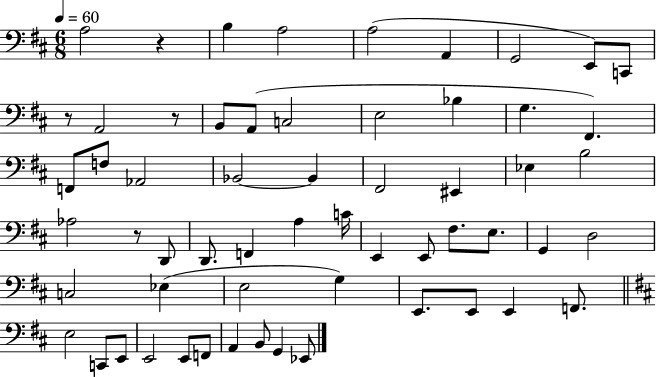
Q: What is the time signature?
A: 6/8